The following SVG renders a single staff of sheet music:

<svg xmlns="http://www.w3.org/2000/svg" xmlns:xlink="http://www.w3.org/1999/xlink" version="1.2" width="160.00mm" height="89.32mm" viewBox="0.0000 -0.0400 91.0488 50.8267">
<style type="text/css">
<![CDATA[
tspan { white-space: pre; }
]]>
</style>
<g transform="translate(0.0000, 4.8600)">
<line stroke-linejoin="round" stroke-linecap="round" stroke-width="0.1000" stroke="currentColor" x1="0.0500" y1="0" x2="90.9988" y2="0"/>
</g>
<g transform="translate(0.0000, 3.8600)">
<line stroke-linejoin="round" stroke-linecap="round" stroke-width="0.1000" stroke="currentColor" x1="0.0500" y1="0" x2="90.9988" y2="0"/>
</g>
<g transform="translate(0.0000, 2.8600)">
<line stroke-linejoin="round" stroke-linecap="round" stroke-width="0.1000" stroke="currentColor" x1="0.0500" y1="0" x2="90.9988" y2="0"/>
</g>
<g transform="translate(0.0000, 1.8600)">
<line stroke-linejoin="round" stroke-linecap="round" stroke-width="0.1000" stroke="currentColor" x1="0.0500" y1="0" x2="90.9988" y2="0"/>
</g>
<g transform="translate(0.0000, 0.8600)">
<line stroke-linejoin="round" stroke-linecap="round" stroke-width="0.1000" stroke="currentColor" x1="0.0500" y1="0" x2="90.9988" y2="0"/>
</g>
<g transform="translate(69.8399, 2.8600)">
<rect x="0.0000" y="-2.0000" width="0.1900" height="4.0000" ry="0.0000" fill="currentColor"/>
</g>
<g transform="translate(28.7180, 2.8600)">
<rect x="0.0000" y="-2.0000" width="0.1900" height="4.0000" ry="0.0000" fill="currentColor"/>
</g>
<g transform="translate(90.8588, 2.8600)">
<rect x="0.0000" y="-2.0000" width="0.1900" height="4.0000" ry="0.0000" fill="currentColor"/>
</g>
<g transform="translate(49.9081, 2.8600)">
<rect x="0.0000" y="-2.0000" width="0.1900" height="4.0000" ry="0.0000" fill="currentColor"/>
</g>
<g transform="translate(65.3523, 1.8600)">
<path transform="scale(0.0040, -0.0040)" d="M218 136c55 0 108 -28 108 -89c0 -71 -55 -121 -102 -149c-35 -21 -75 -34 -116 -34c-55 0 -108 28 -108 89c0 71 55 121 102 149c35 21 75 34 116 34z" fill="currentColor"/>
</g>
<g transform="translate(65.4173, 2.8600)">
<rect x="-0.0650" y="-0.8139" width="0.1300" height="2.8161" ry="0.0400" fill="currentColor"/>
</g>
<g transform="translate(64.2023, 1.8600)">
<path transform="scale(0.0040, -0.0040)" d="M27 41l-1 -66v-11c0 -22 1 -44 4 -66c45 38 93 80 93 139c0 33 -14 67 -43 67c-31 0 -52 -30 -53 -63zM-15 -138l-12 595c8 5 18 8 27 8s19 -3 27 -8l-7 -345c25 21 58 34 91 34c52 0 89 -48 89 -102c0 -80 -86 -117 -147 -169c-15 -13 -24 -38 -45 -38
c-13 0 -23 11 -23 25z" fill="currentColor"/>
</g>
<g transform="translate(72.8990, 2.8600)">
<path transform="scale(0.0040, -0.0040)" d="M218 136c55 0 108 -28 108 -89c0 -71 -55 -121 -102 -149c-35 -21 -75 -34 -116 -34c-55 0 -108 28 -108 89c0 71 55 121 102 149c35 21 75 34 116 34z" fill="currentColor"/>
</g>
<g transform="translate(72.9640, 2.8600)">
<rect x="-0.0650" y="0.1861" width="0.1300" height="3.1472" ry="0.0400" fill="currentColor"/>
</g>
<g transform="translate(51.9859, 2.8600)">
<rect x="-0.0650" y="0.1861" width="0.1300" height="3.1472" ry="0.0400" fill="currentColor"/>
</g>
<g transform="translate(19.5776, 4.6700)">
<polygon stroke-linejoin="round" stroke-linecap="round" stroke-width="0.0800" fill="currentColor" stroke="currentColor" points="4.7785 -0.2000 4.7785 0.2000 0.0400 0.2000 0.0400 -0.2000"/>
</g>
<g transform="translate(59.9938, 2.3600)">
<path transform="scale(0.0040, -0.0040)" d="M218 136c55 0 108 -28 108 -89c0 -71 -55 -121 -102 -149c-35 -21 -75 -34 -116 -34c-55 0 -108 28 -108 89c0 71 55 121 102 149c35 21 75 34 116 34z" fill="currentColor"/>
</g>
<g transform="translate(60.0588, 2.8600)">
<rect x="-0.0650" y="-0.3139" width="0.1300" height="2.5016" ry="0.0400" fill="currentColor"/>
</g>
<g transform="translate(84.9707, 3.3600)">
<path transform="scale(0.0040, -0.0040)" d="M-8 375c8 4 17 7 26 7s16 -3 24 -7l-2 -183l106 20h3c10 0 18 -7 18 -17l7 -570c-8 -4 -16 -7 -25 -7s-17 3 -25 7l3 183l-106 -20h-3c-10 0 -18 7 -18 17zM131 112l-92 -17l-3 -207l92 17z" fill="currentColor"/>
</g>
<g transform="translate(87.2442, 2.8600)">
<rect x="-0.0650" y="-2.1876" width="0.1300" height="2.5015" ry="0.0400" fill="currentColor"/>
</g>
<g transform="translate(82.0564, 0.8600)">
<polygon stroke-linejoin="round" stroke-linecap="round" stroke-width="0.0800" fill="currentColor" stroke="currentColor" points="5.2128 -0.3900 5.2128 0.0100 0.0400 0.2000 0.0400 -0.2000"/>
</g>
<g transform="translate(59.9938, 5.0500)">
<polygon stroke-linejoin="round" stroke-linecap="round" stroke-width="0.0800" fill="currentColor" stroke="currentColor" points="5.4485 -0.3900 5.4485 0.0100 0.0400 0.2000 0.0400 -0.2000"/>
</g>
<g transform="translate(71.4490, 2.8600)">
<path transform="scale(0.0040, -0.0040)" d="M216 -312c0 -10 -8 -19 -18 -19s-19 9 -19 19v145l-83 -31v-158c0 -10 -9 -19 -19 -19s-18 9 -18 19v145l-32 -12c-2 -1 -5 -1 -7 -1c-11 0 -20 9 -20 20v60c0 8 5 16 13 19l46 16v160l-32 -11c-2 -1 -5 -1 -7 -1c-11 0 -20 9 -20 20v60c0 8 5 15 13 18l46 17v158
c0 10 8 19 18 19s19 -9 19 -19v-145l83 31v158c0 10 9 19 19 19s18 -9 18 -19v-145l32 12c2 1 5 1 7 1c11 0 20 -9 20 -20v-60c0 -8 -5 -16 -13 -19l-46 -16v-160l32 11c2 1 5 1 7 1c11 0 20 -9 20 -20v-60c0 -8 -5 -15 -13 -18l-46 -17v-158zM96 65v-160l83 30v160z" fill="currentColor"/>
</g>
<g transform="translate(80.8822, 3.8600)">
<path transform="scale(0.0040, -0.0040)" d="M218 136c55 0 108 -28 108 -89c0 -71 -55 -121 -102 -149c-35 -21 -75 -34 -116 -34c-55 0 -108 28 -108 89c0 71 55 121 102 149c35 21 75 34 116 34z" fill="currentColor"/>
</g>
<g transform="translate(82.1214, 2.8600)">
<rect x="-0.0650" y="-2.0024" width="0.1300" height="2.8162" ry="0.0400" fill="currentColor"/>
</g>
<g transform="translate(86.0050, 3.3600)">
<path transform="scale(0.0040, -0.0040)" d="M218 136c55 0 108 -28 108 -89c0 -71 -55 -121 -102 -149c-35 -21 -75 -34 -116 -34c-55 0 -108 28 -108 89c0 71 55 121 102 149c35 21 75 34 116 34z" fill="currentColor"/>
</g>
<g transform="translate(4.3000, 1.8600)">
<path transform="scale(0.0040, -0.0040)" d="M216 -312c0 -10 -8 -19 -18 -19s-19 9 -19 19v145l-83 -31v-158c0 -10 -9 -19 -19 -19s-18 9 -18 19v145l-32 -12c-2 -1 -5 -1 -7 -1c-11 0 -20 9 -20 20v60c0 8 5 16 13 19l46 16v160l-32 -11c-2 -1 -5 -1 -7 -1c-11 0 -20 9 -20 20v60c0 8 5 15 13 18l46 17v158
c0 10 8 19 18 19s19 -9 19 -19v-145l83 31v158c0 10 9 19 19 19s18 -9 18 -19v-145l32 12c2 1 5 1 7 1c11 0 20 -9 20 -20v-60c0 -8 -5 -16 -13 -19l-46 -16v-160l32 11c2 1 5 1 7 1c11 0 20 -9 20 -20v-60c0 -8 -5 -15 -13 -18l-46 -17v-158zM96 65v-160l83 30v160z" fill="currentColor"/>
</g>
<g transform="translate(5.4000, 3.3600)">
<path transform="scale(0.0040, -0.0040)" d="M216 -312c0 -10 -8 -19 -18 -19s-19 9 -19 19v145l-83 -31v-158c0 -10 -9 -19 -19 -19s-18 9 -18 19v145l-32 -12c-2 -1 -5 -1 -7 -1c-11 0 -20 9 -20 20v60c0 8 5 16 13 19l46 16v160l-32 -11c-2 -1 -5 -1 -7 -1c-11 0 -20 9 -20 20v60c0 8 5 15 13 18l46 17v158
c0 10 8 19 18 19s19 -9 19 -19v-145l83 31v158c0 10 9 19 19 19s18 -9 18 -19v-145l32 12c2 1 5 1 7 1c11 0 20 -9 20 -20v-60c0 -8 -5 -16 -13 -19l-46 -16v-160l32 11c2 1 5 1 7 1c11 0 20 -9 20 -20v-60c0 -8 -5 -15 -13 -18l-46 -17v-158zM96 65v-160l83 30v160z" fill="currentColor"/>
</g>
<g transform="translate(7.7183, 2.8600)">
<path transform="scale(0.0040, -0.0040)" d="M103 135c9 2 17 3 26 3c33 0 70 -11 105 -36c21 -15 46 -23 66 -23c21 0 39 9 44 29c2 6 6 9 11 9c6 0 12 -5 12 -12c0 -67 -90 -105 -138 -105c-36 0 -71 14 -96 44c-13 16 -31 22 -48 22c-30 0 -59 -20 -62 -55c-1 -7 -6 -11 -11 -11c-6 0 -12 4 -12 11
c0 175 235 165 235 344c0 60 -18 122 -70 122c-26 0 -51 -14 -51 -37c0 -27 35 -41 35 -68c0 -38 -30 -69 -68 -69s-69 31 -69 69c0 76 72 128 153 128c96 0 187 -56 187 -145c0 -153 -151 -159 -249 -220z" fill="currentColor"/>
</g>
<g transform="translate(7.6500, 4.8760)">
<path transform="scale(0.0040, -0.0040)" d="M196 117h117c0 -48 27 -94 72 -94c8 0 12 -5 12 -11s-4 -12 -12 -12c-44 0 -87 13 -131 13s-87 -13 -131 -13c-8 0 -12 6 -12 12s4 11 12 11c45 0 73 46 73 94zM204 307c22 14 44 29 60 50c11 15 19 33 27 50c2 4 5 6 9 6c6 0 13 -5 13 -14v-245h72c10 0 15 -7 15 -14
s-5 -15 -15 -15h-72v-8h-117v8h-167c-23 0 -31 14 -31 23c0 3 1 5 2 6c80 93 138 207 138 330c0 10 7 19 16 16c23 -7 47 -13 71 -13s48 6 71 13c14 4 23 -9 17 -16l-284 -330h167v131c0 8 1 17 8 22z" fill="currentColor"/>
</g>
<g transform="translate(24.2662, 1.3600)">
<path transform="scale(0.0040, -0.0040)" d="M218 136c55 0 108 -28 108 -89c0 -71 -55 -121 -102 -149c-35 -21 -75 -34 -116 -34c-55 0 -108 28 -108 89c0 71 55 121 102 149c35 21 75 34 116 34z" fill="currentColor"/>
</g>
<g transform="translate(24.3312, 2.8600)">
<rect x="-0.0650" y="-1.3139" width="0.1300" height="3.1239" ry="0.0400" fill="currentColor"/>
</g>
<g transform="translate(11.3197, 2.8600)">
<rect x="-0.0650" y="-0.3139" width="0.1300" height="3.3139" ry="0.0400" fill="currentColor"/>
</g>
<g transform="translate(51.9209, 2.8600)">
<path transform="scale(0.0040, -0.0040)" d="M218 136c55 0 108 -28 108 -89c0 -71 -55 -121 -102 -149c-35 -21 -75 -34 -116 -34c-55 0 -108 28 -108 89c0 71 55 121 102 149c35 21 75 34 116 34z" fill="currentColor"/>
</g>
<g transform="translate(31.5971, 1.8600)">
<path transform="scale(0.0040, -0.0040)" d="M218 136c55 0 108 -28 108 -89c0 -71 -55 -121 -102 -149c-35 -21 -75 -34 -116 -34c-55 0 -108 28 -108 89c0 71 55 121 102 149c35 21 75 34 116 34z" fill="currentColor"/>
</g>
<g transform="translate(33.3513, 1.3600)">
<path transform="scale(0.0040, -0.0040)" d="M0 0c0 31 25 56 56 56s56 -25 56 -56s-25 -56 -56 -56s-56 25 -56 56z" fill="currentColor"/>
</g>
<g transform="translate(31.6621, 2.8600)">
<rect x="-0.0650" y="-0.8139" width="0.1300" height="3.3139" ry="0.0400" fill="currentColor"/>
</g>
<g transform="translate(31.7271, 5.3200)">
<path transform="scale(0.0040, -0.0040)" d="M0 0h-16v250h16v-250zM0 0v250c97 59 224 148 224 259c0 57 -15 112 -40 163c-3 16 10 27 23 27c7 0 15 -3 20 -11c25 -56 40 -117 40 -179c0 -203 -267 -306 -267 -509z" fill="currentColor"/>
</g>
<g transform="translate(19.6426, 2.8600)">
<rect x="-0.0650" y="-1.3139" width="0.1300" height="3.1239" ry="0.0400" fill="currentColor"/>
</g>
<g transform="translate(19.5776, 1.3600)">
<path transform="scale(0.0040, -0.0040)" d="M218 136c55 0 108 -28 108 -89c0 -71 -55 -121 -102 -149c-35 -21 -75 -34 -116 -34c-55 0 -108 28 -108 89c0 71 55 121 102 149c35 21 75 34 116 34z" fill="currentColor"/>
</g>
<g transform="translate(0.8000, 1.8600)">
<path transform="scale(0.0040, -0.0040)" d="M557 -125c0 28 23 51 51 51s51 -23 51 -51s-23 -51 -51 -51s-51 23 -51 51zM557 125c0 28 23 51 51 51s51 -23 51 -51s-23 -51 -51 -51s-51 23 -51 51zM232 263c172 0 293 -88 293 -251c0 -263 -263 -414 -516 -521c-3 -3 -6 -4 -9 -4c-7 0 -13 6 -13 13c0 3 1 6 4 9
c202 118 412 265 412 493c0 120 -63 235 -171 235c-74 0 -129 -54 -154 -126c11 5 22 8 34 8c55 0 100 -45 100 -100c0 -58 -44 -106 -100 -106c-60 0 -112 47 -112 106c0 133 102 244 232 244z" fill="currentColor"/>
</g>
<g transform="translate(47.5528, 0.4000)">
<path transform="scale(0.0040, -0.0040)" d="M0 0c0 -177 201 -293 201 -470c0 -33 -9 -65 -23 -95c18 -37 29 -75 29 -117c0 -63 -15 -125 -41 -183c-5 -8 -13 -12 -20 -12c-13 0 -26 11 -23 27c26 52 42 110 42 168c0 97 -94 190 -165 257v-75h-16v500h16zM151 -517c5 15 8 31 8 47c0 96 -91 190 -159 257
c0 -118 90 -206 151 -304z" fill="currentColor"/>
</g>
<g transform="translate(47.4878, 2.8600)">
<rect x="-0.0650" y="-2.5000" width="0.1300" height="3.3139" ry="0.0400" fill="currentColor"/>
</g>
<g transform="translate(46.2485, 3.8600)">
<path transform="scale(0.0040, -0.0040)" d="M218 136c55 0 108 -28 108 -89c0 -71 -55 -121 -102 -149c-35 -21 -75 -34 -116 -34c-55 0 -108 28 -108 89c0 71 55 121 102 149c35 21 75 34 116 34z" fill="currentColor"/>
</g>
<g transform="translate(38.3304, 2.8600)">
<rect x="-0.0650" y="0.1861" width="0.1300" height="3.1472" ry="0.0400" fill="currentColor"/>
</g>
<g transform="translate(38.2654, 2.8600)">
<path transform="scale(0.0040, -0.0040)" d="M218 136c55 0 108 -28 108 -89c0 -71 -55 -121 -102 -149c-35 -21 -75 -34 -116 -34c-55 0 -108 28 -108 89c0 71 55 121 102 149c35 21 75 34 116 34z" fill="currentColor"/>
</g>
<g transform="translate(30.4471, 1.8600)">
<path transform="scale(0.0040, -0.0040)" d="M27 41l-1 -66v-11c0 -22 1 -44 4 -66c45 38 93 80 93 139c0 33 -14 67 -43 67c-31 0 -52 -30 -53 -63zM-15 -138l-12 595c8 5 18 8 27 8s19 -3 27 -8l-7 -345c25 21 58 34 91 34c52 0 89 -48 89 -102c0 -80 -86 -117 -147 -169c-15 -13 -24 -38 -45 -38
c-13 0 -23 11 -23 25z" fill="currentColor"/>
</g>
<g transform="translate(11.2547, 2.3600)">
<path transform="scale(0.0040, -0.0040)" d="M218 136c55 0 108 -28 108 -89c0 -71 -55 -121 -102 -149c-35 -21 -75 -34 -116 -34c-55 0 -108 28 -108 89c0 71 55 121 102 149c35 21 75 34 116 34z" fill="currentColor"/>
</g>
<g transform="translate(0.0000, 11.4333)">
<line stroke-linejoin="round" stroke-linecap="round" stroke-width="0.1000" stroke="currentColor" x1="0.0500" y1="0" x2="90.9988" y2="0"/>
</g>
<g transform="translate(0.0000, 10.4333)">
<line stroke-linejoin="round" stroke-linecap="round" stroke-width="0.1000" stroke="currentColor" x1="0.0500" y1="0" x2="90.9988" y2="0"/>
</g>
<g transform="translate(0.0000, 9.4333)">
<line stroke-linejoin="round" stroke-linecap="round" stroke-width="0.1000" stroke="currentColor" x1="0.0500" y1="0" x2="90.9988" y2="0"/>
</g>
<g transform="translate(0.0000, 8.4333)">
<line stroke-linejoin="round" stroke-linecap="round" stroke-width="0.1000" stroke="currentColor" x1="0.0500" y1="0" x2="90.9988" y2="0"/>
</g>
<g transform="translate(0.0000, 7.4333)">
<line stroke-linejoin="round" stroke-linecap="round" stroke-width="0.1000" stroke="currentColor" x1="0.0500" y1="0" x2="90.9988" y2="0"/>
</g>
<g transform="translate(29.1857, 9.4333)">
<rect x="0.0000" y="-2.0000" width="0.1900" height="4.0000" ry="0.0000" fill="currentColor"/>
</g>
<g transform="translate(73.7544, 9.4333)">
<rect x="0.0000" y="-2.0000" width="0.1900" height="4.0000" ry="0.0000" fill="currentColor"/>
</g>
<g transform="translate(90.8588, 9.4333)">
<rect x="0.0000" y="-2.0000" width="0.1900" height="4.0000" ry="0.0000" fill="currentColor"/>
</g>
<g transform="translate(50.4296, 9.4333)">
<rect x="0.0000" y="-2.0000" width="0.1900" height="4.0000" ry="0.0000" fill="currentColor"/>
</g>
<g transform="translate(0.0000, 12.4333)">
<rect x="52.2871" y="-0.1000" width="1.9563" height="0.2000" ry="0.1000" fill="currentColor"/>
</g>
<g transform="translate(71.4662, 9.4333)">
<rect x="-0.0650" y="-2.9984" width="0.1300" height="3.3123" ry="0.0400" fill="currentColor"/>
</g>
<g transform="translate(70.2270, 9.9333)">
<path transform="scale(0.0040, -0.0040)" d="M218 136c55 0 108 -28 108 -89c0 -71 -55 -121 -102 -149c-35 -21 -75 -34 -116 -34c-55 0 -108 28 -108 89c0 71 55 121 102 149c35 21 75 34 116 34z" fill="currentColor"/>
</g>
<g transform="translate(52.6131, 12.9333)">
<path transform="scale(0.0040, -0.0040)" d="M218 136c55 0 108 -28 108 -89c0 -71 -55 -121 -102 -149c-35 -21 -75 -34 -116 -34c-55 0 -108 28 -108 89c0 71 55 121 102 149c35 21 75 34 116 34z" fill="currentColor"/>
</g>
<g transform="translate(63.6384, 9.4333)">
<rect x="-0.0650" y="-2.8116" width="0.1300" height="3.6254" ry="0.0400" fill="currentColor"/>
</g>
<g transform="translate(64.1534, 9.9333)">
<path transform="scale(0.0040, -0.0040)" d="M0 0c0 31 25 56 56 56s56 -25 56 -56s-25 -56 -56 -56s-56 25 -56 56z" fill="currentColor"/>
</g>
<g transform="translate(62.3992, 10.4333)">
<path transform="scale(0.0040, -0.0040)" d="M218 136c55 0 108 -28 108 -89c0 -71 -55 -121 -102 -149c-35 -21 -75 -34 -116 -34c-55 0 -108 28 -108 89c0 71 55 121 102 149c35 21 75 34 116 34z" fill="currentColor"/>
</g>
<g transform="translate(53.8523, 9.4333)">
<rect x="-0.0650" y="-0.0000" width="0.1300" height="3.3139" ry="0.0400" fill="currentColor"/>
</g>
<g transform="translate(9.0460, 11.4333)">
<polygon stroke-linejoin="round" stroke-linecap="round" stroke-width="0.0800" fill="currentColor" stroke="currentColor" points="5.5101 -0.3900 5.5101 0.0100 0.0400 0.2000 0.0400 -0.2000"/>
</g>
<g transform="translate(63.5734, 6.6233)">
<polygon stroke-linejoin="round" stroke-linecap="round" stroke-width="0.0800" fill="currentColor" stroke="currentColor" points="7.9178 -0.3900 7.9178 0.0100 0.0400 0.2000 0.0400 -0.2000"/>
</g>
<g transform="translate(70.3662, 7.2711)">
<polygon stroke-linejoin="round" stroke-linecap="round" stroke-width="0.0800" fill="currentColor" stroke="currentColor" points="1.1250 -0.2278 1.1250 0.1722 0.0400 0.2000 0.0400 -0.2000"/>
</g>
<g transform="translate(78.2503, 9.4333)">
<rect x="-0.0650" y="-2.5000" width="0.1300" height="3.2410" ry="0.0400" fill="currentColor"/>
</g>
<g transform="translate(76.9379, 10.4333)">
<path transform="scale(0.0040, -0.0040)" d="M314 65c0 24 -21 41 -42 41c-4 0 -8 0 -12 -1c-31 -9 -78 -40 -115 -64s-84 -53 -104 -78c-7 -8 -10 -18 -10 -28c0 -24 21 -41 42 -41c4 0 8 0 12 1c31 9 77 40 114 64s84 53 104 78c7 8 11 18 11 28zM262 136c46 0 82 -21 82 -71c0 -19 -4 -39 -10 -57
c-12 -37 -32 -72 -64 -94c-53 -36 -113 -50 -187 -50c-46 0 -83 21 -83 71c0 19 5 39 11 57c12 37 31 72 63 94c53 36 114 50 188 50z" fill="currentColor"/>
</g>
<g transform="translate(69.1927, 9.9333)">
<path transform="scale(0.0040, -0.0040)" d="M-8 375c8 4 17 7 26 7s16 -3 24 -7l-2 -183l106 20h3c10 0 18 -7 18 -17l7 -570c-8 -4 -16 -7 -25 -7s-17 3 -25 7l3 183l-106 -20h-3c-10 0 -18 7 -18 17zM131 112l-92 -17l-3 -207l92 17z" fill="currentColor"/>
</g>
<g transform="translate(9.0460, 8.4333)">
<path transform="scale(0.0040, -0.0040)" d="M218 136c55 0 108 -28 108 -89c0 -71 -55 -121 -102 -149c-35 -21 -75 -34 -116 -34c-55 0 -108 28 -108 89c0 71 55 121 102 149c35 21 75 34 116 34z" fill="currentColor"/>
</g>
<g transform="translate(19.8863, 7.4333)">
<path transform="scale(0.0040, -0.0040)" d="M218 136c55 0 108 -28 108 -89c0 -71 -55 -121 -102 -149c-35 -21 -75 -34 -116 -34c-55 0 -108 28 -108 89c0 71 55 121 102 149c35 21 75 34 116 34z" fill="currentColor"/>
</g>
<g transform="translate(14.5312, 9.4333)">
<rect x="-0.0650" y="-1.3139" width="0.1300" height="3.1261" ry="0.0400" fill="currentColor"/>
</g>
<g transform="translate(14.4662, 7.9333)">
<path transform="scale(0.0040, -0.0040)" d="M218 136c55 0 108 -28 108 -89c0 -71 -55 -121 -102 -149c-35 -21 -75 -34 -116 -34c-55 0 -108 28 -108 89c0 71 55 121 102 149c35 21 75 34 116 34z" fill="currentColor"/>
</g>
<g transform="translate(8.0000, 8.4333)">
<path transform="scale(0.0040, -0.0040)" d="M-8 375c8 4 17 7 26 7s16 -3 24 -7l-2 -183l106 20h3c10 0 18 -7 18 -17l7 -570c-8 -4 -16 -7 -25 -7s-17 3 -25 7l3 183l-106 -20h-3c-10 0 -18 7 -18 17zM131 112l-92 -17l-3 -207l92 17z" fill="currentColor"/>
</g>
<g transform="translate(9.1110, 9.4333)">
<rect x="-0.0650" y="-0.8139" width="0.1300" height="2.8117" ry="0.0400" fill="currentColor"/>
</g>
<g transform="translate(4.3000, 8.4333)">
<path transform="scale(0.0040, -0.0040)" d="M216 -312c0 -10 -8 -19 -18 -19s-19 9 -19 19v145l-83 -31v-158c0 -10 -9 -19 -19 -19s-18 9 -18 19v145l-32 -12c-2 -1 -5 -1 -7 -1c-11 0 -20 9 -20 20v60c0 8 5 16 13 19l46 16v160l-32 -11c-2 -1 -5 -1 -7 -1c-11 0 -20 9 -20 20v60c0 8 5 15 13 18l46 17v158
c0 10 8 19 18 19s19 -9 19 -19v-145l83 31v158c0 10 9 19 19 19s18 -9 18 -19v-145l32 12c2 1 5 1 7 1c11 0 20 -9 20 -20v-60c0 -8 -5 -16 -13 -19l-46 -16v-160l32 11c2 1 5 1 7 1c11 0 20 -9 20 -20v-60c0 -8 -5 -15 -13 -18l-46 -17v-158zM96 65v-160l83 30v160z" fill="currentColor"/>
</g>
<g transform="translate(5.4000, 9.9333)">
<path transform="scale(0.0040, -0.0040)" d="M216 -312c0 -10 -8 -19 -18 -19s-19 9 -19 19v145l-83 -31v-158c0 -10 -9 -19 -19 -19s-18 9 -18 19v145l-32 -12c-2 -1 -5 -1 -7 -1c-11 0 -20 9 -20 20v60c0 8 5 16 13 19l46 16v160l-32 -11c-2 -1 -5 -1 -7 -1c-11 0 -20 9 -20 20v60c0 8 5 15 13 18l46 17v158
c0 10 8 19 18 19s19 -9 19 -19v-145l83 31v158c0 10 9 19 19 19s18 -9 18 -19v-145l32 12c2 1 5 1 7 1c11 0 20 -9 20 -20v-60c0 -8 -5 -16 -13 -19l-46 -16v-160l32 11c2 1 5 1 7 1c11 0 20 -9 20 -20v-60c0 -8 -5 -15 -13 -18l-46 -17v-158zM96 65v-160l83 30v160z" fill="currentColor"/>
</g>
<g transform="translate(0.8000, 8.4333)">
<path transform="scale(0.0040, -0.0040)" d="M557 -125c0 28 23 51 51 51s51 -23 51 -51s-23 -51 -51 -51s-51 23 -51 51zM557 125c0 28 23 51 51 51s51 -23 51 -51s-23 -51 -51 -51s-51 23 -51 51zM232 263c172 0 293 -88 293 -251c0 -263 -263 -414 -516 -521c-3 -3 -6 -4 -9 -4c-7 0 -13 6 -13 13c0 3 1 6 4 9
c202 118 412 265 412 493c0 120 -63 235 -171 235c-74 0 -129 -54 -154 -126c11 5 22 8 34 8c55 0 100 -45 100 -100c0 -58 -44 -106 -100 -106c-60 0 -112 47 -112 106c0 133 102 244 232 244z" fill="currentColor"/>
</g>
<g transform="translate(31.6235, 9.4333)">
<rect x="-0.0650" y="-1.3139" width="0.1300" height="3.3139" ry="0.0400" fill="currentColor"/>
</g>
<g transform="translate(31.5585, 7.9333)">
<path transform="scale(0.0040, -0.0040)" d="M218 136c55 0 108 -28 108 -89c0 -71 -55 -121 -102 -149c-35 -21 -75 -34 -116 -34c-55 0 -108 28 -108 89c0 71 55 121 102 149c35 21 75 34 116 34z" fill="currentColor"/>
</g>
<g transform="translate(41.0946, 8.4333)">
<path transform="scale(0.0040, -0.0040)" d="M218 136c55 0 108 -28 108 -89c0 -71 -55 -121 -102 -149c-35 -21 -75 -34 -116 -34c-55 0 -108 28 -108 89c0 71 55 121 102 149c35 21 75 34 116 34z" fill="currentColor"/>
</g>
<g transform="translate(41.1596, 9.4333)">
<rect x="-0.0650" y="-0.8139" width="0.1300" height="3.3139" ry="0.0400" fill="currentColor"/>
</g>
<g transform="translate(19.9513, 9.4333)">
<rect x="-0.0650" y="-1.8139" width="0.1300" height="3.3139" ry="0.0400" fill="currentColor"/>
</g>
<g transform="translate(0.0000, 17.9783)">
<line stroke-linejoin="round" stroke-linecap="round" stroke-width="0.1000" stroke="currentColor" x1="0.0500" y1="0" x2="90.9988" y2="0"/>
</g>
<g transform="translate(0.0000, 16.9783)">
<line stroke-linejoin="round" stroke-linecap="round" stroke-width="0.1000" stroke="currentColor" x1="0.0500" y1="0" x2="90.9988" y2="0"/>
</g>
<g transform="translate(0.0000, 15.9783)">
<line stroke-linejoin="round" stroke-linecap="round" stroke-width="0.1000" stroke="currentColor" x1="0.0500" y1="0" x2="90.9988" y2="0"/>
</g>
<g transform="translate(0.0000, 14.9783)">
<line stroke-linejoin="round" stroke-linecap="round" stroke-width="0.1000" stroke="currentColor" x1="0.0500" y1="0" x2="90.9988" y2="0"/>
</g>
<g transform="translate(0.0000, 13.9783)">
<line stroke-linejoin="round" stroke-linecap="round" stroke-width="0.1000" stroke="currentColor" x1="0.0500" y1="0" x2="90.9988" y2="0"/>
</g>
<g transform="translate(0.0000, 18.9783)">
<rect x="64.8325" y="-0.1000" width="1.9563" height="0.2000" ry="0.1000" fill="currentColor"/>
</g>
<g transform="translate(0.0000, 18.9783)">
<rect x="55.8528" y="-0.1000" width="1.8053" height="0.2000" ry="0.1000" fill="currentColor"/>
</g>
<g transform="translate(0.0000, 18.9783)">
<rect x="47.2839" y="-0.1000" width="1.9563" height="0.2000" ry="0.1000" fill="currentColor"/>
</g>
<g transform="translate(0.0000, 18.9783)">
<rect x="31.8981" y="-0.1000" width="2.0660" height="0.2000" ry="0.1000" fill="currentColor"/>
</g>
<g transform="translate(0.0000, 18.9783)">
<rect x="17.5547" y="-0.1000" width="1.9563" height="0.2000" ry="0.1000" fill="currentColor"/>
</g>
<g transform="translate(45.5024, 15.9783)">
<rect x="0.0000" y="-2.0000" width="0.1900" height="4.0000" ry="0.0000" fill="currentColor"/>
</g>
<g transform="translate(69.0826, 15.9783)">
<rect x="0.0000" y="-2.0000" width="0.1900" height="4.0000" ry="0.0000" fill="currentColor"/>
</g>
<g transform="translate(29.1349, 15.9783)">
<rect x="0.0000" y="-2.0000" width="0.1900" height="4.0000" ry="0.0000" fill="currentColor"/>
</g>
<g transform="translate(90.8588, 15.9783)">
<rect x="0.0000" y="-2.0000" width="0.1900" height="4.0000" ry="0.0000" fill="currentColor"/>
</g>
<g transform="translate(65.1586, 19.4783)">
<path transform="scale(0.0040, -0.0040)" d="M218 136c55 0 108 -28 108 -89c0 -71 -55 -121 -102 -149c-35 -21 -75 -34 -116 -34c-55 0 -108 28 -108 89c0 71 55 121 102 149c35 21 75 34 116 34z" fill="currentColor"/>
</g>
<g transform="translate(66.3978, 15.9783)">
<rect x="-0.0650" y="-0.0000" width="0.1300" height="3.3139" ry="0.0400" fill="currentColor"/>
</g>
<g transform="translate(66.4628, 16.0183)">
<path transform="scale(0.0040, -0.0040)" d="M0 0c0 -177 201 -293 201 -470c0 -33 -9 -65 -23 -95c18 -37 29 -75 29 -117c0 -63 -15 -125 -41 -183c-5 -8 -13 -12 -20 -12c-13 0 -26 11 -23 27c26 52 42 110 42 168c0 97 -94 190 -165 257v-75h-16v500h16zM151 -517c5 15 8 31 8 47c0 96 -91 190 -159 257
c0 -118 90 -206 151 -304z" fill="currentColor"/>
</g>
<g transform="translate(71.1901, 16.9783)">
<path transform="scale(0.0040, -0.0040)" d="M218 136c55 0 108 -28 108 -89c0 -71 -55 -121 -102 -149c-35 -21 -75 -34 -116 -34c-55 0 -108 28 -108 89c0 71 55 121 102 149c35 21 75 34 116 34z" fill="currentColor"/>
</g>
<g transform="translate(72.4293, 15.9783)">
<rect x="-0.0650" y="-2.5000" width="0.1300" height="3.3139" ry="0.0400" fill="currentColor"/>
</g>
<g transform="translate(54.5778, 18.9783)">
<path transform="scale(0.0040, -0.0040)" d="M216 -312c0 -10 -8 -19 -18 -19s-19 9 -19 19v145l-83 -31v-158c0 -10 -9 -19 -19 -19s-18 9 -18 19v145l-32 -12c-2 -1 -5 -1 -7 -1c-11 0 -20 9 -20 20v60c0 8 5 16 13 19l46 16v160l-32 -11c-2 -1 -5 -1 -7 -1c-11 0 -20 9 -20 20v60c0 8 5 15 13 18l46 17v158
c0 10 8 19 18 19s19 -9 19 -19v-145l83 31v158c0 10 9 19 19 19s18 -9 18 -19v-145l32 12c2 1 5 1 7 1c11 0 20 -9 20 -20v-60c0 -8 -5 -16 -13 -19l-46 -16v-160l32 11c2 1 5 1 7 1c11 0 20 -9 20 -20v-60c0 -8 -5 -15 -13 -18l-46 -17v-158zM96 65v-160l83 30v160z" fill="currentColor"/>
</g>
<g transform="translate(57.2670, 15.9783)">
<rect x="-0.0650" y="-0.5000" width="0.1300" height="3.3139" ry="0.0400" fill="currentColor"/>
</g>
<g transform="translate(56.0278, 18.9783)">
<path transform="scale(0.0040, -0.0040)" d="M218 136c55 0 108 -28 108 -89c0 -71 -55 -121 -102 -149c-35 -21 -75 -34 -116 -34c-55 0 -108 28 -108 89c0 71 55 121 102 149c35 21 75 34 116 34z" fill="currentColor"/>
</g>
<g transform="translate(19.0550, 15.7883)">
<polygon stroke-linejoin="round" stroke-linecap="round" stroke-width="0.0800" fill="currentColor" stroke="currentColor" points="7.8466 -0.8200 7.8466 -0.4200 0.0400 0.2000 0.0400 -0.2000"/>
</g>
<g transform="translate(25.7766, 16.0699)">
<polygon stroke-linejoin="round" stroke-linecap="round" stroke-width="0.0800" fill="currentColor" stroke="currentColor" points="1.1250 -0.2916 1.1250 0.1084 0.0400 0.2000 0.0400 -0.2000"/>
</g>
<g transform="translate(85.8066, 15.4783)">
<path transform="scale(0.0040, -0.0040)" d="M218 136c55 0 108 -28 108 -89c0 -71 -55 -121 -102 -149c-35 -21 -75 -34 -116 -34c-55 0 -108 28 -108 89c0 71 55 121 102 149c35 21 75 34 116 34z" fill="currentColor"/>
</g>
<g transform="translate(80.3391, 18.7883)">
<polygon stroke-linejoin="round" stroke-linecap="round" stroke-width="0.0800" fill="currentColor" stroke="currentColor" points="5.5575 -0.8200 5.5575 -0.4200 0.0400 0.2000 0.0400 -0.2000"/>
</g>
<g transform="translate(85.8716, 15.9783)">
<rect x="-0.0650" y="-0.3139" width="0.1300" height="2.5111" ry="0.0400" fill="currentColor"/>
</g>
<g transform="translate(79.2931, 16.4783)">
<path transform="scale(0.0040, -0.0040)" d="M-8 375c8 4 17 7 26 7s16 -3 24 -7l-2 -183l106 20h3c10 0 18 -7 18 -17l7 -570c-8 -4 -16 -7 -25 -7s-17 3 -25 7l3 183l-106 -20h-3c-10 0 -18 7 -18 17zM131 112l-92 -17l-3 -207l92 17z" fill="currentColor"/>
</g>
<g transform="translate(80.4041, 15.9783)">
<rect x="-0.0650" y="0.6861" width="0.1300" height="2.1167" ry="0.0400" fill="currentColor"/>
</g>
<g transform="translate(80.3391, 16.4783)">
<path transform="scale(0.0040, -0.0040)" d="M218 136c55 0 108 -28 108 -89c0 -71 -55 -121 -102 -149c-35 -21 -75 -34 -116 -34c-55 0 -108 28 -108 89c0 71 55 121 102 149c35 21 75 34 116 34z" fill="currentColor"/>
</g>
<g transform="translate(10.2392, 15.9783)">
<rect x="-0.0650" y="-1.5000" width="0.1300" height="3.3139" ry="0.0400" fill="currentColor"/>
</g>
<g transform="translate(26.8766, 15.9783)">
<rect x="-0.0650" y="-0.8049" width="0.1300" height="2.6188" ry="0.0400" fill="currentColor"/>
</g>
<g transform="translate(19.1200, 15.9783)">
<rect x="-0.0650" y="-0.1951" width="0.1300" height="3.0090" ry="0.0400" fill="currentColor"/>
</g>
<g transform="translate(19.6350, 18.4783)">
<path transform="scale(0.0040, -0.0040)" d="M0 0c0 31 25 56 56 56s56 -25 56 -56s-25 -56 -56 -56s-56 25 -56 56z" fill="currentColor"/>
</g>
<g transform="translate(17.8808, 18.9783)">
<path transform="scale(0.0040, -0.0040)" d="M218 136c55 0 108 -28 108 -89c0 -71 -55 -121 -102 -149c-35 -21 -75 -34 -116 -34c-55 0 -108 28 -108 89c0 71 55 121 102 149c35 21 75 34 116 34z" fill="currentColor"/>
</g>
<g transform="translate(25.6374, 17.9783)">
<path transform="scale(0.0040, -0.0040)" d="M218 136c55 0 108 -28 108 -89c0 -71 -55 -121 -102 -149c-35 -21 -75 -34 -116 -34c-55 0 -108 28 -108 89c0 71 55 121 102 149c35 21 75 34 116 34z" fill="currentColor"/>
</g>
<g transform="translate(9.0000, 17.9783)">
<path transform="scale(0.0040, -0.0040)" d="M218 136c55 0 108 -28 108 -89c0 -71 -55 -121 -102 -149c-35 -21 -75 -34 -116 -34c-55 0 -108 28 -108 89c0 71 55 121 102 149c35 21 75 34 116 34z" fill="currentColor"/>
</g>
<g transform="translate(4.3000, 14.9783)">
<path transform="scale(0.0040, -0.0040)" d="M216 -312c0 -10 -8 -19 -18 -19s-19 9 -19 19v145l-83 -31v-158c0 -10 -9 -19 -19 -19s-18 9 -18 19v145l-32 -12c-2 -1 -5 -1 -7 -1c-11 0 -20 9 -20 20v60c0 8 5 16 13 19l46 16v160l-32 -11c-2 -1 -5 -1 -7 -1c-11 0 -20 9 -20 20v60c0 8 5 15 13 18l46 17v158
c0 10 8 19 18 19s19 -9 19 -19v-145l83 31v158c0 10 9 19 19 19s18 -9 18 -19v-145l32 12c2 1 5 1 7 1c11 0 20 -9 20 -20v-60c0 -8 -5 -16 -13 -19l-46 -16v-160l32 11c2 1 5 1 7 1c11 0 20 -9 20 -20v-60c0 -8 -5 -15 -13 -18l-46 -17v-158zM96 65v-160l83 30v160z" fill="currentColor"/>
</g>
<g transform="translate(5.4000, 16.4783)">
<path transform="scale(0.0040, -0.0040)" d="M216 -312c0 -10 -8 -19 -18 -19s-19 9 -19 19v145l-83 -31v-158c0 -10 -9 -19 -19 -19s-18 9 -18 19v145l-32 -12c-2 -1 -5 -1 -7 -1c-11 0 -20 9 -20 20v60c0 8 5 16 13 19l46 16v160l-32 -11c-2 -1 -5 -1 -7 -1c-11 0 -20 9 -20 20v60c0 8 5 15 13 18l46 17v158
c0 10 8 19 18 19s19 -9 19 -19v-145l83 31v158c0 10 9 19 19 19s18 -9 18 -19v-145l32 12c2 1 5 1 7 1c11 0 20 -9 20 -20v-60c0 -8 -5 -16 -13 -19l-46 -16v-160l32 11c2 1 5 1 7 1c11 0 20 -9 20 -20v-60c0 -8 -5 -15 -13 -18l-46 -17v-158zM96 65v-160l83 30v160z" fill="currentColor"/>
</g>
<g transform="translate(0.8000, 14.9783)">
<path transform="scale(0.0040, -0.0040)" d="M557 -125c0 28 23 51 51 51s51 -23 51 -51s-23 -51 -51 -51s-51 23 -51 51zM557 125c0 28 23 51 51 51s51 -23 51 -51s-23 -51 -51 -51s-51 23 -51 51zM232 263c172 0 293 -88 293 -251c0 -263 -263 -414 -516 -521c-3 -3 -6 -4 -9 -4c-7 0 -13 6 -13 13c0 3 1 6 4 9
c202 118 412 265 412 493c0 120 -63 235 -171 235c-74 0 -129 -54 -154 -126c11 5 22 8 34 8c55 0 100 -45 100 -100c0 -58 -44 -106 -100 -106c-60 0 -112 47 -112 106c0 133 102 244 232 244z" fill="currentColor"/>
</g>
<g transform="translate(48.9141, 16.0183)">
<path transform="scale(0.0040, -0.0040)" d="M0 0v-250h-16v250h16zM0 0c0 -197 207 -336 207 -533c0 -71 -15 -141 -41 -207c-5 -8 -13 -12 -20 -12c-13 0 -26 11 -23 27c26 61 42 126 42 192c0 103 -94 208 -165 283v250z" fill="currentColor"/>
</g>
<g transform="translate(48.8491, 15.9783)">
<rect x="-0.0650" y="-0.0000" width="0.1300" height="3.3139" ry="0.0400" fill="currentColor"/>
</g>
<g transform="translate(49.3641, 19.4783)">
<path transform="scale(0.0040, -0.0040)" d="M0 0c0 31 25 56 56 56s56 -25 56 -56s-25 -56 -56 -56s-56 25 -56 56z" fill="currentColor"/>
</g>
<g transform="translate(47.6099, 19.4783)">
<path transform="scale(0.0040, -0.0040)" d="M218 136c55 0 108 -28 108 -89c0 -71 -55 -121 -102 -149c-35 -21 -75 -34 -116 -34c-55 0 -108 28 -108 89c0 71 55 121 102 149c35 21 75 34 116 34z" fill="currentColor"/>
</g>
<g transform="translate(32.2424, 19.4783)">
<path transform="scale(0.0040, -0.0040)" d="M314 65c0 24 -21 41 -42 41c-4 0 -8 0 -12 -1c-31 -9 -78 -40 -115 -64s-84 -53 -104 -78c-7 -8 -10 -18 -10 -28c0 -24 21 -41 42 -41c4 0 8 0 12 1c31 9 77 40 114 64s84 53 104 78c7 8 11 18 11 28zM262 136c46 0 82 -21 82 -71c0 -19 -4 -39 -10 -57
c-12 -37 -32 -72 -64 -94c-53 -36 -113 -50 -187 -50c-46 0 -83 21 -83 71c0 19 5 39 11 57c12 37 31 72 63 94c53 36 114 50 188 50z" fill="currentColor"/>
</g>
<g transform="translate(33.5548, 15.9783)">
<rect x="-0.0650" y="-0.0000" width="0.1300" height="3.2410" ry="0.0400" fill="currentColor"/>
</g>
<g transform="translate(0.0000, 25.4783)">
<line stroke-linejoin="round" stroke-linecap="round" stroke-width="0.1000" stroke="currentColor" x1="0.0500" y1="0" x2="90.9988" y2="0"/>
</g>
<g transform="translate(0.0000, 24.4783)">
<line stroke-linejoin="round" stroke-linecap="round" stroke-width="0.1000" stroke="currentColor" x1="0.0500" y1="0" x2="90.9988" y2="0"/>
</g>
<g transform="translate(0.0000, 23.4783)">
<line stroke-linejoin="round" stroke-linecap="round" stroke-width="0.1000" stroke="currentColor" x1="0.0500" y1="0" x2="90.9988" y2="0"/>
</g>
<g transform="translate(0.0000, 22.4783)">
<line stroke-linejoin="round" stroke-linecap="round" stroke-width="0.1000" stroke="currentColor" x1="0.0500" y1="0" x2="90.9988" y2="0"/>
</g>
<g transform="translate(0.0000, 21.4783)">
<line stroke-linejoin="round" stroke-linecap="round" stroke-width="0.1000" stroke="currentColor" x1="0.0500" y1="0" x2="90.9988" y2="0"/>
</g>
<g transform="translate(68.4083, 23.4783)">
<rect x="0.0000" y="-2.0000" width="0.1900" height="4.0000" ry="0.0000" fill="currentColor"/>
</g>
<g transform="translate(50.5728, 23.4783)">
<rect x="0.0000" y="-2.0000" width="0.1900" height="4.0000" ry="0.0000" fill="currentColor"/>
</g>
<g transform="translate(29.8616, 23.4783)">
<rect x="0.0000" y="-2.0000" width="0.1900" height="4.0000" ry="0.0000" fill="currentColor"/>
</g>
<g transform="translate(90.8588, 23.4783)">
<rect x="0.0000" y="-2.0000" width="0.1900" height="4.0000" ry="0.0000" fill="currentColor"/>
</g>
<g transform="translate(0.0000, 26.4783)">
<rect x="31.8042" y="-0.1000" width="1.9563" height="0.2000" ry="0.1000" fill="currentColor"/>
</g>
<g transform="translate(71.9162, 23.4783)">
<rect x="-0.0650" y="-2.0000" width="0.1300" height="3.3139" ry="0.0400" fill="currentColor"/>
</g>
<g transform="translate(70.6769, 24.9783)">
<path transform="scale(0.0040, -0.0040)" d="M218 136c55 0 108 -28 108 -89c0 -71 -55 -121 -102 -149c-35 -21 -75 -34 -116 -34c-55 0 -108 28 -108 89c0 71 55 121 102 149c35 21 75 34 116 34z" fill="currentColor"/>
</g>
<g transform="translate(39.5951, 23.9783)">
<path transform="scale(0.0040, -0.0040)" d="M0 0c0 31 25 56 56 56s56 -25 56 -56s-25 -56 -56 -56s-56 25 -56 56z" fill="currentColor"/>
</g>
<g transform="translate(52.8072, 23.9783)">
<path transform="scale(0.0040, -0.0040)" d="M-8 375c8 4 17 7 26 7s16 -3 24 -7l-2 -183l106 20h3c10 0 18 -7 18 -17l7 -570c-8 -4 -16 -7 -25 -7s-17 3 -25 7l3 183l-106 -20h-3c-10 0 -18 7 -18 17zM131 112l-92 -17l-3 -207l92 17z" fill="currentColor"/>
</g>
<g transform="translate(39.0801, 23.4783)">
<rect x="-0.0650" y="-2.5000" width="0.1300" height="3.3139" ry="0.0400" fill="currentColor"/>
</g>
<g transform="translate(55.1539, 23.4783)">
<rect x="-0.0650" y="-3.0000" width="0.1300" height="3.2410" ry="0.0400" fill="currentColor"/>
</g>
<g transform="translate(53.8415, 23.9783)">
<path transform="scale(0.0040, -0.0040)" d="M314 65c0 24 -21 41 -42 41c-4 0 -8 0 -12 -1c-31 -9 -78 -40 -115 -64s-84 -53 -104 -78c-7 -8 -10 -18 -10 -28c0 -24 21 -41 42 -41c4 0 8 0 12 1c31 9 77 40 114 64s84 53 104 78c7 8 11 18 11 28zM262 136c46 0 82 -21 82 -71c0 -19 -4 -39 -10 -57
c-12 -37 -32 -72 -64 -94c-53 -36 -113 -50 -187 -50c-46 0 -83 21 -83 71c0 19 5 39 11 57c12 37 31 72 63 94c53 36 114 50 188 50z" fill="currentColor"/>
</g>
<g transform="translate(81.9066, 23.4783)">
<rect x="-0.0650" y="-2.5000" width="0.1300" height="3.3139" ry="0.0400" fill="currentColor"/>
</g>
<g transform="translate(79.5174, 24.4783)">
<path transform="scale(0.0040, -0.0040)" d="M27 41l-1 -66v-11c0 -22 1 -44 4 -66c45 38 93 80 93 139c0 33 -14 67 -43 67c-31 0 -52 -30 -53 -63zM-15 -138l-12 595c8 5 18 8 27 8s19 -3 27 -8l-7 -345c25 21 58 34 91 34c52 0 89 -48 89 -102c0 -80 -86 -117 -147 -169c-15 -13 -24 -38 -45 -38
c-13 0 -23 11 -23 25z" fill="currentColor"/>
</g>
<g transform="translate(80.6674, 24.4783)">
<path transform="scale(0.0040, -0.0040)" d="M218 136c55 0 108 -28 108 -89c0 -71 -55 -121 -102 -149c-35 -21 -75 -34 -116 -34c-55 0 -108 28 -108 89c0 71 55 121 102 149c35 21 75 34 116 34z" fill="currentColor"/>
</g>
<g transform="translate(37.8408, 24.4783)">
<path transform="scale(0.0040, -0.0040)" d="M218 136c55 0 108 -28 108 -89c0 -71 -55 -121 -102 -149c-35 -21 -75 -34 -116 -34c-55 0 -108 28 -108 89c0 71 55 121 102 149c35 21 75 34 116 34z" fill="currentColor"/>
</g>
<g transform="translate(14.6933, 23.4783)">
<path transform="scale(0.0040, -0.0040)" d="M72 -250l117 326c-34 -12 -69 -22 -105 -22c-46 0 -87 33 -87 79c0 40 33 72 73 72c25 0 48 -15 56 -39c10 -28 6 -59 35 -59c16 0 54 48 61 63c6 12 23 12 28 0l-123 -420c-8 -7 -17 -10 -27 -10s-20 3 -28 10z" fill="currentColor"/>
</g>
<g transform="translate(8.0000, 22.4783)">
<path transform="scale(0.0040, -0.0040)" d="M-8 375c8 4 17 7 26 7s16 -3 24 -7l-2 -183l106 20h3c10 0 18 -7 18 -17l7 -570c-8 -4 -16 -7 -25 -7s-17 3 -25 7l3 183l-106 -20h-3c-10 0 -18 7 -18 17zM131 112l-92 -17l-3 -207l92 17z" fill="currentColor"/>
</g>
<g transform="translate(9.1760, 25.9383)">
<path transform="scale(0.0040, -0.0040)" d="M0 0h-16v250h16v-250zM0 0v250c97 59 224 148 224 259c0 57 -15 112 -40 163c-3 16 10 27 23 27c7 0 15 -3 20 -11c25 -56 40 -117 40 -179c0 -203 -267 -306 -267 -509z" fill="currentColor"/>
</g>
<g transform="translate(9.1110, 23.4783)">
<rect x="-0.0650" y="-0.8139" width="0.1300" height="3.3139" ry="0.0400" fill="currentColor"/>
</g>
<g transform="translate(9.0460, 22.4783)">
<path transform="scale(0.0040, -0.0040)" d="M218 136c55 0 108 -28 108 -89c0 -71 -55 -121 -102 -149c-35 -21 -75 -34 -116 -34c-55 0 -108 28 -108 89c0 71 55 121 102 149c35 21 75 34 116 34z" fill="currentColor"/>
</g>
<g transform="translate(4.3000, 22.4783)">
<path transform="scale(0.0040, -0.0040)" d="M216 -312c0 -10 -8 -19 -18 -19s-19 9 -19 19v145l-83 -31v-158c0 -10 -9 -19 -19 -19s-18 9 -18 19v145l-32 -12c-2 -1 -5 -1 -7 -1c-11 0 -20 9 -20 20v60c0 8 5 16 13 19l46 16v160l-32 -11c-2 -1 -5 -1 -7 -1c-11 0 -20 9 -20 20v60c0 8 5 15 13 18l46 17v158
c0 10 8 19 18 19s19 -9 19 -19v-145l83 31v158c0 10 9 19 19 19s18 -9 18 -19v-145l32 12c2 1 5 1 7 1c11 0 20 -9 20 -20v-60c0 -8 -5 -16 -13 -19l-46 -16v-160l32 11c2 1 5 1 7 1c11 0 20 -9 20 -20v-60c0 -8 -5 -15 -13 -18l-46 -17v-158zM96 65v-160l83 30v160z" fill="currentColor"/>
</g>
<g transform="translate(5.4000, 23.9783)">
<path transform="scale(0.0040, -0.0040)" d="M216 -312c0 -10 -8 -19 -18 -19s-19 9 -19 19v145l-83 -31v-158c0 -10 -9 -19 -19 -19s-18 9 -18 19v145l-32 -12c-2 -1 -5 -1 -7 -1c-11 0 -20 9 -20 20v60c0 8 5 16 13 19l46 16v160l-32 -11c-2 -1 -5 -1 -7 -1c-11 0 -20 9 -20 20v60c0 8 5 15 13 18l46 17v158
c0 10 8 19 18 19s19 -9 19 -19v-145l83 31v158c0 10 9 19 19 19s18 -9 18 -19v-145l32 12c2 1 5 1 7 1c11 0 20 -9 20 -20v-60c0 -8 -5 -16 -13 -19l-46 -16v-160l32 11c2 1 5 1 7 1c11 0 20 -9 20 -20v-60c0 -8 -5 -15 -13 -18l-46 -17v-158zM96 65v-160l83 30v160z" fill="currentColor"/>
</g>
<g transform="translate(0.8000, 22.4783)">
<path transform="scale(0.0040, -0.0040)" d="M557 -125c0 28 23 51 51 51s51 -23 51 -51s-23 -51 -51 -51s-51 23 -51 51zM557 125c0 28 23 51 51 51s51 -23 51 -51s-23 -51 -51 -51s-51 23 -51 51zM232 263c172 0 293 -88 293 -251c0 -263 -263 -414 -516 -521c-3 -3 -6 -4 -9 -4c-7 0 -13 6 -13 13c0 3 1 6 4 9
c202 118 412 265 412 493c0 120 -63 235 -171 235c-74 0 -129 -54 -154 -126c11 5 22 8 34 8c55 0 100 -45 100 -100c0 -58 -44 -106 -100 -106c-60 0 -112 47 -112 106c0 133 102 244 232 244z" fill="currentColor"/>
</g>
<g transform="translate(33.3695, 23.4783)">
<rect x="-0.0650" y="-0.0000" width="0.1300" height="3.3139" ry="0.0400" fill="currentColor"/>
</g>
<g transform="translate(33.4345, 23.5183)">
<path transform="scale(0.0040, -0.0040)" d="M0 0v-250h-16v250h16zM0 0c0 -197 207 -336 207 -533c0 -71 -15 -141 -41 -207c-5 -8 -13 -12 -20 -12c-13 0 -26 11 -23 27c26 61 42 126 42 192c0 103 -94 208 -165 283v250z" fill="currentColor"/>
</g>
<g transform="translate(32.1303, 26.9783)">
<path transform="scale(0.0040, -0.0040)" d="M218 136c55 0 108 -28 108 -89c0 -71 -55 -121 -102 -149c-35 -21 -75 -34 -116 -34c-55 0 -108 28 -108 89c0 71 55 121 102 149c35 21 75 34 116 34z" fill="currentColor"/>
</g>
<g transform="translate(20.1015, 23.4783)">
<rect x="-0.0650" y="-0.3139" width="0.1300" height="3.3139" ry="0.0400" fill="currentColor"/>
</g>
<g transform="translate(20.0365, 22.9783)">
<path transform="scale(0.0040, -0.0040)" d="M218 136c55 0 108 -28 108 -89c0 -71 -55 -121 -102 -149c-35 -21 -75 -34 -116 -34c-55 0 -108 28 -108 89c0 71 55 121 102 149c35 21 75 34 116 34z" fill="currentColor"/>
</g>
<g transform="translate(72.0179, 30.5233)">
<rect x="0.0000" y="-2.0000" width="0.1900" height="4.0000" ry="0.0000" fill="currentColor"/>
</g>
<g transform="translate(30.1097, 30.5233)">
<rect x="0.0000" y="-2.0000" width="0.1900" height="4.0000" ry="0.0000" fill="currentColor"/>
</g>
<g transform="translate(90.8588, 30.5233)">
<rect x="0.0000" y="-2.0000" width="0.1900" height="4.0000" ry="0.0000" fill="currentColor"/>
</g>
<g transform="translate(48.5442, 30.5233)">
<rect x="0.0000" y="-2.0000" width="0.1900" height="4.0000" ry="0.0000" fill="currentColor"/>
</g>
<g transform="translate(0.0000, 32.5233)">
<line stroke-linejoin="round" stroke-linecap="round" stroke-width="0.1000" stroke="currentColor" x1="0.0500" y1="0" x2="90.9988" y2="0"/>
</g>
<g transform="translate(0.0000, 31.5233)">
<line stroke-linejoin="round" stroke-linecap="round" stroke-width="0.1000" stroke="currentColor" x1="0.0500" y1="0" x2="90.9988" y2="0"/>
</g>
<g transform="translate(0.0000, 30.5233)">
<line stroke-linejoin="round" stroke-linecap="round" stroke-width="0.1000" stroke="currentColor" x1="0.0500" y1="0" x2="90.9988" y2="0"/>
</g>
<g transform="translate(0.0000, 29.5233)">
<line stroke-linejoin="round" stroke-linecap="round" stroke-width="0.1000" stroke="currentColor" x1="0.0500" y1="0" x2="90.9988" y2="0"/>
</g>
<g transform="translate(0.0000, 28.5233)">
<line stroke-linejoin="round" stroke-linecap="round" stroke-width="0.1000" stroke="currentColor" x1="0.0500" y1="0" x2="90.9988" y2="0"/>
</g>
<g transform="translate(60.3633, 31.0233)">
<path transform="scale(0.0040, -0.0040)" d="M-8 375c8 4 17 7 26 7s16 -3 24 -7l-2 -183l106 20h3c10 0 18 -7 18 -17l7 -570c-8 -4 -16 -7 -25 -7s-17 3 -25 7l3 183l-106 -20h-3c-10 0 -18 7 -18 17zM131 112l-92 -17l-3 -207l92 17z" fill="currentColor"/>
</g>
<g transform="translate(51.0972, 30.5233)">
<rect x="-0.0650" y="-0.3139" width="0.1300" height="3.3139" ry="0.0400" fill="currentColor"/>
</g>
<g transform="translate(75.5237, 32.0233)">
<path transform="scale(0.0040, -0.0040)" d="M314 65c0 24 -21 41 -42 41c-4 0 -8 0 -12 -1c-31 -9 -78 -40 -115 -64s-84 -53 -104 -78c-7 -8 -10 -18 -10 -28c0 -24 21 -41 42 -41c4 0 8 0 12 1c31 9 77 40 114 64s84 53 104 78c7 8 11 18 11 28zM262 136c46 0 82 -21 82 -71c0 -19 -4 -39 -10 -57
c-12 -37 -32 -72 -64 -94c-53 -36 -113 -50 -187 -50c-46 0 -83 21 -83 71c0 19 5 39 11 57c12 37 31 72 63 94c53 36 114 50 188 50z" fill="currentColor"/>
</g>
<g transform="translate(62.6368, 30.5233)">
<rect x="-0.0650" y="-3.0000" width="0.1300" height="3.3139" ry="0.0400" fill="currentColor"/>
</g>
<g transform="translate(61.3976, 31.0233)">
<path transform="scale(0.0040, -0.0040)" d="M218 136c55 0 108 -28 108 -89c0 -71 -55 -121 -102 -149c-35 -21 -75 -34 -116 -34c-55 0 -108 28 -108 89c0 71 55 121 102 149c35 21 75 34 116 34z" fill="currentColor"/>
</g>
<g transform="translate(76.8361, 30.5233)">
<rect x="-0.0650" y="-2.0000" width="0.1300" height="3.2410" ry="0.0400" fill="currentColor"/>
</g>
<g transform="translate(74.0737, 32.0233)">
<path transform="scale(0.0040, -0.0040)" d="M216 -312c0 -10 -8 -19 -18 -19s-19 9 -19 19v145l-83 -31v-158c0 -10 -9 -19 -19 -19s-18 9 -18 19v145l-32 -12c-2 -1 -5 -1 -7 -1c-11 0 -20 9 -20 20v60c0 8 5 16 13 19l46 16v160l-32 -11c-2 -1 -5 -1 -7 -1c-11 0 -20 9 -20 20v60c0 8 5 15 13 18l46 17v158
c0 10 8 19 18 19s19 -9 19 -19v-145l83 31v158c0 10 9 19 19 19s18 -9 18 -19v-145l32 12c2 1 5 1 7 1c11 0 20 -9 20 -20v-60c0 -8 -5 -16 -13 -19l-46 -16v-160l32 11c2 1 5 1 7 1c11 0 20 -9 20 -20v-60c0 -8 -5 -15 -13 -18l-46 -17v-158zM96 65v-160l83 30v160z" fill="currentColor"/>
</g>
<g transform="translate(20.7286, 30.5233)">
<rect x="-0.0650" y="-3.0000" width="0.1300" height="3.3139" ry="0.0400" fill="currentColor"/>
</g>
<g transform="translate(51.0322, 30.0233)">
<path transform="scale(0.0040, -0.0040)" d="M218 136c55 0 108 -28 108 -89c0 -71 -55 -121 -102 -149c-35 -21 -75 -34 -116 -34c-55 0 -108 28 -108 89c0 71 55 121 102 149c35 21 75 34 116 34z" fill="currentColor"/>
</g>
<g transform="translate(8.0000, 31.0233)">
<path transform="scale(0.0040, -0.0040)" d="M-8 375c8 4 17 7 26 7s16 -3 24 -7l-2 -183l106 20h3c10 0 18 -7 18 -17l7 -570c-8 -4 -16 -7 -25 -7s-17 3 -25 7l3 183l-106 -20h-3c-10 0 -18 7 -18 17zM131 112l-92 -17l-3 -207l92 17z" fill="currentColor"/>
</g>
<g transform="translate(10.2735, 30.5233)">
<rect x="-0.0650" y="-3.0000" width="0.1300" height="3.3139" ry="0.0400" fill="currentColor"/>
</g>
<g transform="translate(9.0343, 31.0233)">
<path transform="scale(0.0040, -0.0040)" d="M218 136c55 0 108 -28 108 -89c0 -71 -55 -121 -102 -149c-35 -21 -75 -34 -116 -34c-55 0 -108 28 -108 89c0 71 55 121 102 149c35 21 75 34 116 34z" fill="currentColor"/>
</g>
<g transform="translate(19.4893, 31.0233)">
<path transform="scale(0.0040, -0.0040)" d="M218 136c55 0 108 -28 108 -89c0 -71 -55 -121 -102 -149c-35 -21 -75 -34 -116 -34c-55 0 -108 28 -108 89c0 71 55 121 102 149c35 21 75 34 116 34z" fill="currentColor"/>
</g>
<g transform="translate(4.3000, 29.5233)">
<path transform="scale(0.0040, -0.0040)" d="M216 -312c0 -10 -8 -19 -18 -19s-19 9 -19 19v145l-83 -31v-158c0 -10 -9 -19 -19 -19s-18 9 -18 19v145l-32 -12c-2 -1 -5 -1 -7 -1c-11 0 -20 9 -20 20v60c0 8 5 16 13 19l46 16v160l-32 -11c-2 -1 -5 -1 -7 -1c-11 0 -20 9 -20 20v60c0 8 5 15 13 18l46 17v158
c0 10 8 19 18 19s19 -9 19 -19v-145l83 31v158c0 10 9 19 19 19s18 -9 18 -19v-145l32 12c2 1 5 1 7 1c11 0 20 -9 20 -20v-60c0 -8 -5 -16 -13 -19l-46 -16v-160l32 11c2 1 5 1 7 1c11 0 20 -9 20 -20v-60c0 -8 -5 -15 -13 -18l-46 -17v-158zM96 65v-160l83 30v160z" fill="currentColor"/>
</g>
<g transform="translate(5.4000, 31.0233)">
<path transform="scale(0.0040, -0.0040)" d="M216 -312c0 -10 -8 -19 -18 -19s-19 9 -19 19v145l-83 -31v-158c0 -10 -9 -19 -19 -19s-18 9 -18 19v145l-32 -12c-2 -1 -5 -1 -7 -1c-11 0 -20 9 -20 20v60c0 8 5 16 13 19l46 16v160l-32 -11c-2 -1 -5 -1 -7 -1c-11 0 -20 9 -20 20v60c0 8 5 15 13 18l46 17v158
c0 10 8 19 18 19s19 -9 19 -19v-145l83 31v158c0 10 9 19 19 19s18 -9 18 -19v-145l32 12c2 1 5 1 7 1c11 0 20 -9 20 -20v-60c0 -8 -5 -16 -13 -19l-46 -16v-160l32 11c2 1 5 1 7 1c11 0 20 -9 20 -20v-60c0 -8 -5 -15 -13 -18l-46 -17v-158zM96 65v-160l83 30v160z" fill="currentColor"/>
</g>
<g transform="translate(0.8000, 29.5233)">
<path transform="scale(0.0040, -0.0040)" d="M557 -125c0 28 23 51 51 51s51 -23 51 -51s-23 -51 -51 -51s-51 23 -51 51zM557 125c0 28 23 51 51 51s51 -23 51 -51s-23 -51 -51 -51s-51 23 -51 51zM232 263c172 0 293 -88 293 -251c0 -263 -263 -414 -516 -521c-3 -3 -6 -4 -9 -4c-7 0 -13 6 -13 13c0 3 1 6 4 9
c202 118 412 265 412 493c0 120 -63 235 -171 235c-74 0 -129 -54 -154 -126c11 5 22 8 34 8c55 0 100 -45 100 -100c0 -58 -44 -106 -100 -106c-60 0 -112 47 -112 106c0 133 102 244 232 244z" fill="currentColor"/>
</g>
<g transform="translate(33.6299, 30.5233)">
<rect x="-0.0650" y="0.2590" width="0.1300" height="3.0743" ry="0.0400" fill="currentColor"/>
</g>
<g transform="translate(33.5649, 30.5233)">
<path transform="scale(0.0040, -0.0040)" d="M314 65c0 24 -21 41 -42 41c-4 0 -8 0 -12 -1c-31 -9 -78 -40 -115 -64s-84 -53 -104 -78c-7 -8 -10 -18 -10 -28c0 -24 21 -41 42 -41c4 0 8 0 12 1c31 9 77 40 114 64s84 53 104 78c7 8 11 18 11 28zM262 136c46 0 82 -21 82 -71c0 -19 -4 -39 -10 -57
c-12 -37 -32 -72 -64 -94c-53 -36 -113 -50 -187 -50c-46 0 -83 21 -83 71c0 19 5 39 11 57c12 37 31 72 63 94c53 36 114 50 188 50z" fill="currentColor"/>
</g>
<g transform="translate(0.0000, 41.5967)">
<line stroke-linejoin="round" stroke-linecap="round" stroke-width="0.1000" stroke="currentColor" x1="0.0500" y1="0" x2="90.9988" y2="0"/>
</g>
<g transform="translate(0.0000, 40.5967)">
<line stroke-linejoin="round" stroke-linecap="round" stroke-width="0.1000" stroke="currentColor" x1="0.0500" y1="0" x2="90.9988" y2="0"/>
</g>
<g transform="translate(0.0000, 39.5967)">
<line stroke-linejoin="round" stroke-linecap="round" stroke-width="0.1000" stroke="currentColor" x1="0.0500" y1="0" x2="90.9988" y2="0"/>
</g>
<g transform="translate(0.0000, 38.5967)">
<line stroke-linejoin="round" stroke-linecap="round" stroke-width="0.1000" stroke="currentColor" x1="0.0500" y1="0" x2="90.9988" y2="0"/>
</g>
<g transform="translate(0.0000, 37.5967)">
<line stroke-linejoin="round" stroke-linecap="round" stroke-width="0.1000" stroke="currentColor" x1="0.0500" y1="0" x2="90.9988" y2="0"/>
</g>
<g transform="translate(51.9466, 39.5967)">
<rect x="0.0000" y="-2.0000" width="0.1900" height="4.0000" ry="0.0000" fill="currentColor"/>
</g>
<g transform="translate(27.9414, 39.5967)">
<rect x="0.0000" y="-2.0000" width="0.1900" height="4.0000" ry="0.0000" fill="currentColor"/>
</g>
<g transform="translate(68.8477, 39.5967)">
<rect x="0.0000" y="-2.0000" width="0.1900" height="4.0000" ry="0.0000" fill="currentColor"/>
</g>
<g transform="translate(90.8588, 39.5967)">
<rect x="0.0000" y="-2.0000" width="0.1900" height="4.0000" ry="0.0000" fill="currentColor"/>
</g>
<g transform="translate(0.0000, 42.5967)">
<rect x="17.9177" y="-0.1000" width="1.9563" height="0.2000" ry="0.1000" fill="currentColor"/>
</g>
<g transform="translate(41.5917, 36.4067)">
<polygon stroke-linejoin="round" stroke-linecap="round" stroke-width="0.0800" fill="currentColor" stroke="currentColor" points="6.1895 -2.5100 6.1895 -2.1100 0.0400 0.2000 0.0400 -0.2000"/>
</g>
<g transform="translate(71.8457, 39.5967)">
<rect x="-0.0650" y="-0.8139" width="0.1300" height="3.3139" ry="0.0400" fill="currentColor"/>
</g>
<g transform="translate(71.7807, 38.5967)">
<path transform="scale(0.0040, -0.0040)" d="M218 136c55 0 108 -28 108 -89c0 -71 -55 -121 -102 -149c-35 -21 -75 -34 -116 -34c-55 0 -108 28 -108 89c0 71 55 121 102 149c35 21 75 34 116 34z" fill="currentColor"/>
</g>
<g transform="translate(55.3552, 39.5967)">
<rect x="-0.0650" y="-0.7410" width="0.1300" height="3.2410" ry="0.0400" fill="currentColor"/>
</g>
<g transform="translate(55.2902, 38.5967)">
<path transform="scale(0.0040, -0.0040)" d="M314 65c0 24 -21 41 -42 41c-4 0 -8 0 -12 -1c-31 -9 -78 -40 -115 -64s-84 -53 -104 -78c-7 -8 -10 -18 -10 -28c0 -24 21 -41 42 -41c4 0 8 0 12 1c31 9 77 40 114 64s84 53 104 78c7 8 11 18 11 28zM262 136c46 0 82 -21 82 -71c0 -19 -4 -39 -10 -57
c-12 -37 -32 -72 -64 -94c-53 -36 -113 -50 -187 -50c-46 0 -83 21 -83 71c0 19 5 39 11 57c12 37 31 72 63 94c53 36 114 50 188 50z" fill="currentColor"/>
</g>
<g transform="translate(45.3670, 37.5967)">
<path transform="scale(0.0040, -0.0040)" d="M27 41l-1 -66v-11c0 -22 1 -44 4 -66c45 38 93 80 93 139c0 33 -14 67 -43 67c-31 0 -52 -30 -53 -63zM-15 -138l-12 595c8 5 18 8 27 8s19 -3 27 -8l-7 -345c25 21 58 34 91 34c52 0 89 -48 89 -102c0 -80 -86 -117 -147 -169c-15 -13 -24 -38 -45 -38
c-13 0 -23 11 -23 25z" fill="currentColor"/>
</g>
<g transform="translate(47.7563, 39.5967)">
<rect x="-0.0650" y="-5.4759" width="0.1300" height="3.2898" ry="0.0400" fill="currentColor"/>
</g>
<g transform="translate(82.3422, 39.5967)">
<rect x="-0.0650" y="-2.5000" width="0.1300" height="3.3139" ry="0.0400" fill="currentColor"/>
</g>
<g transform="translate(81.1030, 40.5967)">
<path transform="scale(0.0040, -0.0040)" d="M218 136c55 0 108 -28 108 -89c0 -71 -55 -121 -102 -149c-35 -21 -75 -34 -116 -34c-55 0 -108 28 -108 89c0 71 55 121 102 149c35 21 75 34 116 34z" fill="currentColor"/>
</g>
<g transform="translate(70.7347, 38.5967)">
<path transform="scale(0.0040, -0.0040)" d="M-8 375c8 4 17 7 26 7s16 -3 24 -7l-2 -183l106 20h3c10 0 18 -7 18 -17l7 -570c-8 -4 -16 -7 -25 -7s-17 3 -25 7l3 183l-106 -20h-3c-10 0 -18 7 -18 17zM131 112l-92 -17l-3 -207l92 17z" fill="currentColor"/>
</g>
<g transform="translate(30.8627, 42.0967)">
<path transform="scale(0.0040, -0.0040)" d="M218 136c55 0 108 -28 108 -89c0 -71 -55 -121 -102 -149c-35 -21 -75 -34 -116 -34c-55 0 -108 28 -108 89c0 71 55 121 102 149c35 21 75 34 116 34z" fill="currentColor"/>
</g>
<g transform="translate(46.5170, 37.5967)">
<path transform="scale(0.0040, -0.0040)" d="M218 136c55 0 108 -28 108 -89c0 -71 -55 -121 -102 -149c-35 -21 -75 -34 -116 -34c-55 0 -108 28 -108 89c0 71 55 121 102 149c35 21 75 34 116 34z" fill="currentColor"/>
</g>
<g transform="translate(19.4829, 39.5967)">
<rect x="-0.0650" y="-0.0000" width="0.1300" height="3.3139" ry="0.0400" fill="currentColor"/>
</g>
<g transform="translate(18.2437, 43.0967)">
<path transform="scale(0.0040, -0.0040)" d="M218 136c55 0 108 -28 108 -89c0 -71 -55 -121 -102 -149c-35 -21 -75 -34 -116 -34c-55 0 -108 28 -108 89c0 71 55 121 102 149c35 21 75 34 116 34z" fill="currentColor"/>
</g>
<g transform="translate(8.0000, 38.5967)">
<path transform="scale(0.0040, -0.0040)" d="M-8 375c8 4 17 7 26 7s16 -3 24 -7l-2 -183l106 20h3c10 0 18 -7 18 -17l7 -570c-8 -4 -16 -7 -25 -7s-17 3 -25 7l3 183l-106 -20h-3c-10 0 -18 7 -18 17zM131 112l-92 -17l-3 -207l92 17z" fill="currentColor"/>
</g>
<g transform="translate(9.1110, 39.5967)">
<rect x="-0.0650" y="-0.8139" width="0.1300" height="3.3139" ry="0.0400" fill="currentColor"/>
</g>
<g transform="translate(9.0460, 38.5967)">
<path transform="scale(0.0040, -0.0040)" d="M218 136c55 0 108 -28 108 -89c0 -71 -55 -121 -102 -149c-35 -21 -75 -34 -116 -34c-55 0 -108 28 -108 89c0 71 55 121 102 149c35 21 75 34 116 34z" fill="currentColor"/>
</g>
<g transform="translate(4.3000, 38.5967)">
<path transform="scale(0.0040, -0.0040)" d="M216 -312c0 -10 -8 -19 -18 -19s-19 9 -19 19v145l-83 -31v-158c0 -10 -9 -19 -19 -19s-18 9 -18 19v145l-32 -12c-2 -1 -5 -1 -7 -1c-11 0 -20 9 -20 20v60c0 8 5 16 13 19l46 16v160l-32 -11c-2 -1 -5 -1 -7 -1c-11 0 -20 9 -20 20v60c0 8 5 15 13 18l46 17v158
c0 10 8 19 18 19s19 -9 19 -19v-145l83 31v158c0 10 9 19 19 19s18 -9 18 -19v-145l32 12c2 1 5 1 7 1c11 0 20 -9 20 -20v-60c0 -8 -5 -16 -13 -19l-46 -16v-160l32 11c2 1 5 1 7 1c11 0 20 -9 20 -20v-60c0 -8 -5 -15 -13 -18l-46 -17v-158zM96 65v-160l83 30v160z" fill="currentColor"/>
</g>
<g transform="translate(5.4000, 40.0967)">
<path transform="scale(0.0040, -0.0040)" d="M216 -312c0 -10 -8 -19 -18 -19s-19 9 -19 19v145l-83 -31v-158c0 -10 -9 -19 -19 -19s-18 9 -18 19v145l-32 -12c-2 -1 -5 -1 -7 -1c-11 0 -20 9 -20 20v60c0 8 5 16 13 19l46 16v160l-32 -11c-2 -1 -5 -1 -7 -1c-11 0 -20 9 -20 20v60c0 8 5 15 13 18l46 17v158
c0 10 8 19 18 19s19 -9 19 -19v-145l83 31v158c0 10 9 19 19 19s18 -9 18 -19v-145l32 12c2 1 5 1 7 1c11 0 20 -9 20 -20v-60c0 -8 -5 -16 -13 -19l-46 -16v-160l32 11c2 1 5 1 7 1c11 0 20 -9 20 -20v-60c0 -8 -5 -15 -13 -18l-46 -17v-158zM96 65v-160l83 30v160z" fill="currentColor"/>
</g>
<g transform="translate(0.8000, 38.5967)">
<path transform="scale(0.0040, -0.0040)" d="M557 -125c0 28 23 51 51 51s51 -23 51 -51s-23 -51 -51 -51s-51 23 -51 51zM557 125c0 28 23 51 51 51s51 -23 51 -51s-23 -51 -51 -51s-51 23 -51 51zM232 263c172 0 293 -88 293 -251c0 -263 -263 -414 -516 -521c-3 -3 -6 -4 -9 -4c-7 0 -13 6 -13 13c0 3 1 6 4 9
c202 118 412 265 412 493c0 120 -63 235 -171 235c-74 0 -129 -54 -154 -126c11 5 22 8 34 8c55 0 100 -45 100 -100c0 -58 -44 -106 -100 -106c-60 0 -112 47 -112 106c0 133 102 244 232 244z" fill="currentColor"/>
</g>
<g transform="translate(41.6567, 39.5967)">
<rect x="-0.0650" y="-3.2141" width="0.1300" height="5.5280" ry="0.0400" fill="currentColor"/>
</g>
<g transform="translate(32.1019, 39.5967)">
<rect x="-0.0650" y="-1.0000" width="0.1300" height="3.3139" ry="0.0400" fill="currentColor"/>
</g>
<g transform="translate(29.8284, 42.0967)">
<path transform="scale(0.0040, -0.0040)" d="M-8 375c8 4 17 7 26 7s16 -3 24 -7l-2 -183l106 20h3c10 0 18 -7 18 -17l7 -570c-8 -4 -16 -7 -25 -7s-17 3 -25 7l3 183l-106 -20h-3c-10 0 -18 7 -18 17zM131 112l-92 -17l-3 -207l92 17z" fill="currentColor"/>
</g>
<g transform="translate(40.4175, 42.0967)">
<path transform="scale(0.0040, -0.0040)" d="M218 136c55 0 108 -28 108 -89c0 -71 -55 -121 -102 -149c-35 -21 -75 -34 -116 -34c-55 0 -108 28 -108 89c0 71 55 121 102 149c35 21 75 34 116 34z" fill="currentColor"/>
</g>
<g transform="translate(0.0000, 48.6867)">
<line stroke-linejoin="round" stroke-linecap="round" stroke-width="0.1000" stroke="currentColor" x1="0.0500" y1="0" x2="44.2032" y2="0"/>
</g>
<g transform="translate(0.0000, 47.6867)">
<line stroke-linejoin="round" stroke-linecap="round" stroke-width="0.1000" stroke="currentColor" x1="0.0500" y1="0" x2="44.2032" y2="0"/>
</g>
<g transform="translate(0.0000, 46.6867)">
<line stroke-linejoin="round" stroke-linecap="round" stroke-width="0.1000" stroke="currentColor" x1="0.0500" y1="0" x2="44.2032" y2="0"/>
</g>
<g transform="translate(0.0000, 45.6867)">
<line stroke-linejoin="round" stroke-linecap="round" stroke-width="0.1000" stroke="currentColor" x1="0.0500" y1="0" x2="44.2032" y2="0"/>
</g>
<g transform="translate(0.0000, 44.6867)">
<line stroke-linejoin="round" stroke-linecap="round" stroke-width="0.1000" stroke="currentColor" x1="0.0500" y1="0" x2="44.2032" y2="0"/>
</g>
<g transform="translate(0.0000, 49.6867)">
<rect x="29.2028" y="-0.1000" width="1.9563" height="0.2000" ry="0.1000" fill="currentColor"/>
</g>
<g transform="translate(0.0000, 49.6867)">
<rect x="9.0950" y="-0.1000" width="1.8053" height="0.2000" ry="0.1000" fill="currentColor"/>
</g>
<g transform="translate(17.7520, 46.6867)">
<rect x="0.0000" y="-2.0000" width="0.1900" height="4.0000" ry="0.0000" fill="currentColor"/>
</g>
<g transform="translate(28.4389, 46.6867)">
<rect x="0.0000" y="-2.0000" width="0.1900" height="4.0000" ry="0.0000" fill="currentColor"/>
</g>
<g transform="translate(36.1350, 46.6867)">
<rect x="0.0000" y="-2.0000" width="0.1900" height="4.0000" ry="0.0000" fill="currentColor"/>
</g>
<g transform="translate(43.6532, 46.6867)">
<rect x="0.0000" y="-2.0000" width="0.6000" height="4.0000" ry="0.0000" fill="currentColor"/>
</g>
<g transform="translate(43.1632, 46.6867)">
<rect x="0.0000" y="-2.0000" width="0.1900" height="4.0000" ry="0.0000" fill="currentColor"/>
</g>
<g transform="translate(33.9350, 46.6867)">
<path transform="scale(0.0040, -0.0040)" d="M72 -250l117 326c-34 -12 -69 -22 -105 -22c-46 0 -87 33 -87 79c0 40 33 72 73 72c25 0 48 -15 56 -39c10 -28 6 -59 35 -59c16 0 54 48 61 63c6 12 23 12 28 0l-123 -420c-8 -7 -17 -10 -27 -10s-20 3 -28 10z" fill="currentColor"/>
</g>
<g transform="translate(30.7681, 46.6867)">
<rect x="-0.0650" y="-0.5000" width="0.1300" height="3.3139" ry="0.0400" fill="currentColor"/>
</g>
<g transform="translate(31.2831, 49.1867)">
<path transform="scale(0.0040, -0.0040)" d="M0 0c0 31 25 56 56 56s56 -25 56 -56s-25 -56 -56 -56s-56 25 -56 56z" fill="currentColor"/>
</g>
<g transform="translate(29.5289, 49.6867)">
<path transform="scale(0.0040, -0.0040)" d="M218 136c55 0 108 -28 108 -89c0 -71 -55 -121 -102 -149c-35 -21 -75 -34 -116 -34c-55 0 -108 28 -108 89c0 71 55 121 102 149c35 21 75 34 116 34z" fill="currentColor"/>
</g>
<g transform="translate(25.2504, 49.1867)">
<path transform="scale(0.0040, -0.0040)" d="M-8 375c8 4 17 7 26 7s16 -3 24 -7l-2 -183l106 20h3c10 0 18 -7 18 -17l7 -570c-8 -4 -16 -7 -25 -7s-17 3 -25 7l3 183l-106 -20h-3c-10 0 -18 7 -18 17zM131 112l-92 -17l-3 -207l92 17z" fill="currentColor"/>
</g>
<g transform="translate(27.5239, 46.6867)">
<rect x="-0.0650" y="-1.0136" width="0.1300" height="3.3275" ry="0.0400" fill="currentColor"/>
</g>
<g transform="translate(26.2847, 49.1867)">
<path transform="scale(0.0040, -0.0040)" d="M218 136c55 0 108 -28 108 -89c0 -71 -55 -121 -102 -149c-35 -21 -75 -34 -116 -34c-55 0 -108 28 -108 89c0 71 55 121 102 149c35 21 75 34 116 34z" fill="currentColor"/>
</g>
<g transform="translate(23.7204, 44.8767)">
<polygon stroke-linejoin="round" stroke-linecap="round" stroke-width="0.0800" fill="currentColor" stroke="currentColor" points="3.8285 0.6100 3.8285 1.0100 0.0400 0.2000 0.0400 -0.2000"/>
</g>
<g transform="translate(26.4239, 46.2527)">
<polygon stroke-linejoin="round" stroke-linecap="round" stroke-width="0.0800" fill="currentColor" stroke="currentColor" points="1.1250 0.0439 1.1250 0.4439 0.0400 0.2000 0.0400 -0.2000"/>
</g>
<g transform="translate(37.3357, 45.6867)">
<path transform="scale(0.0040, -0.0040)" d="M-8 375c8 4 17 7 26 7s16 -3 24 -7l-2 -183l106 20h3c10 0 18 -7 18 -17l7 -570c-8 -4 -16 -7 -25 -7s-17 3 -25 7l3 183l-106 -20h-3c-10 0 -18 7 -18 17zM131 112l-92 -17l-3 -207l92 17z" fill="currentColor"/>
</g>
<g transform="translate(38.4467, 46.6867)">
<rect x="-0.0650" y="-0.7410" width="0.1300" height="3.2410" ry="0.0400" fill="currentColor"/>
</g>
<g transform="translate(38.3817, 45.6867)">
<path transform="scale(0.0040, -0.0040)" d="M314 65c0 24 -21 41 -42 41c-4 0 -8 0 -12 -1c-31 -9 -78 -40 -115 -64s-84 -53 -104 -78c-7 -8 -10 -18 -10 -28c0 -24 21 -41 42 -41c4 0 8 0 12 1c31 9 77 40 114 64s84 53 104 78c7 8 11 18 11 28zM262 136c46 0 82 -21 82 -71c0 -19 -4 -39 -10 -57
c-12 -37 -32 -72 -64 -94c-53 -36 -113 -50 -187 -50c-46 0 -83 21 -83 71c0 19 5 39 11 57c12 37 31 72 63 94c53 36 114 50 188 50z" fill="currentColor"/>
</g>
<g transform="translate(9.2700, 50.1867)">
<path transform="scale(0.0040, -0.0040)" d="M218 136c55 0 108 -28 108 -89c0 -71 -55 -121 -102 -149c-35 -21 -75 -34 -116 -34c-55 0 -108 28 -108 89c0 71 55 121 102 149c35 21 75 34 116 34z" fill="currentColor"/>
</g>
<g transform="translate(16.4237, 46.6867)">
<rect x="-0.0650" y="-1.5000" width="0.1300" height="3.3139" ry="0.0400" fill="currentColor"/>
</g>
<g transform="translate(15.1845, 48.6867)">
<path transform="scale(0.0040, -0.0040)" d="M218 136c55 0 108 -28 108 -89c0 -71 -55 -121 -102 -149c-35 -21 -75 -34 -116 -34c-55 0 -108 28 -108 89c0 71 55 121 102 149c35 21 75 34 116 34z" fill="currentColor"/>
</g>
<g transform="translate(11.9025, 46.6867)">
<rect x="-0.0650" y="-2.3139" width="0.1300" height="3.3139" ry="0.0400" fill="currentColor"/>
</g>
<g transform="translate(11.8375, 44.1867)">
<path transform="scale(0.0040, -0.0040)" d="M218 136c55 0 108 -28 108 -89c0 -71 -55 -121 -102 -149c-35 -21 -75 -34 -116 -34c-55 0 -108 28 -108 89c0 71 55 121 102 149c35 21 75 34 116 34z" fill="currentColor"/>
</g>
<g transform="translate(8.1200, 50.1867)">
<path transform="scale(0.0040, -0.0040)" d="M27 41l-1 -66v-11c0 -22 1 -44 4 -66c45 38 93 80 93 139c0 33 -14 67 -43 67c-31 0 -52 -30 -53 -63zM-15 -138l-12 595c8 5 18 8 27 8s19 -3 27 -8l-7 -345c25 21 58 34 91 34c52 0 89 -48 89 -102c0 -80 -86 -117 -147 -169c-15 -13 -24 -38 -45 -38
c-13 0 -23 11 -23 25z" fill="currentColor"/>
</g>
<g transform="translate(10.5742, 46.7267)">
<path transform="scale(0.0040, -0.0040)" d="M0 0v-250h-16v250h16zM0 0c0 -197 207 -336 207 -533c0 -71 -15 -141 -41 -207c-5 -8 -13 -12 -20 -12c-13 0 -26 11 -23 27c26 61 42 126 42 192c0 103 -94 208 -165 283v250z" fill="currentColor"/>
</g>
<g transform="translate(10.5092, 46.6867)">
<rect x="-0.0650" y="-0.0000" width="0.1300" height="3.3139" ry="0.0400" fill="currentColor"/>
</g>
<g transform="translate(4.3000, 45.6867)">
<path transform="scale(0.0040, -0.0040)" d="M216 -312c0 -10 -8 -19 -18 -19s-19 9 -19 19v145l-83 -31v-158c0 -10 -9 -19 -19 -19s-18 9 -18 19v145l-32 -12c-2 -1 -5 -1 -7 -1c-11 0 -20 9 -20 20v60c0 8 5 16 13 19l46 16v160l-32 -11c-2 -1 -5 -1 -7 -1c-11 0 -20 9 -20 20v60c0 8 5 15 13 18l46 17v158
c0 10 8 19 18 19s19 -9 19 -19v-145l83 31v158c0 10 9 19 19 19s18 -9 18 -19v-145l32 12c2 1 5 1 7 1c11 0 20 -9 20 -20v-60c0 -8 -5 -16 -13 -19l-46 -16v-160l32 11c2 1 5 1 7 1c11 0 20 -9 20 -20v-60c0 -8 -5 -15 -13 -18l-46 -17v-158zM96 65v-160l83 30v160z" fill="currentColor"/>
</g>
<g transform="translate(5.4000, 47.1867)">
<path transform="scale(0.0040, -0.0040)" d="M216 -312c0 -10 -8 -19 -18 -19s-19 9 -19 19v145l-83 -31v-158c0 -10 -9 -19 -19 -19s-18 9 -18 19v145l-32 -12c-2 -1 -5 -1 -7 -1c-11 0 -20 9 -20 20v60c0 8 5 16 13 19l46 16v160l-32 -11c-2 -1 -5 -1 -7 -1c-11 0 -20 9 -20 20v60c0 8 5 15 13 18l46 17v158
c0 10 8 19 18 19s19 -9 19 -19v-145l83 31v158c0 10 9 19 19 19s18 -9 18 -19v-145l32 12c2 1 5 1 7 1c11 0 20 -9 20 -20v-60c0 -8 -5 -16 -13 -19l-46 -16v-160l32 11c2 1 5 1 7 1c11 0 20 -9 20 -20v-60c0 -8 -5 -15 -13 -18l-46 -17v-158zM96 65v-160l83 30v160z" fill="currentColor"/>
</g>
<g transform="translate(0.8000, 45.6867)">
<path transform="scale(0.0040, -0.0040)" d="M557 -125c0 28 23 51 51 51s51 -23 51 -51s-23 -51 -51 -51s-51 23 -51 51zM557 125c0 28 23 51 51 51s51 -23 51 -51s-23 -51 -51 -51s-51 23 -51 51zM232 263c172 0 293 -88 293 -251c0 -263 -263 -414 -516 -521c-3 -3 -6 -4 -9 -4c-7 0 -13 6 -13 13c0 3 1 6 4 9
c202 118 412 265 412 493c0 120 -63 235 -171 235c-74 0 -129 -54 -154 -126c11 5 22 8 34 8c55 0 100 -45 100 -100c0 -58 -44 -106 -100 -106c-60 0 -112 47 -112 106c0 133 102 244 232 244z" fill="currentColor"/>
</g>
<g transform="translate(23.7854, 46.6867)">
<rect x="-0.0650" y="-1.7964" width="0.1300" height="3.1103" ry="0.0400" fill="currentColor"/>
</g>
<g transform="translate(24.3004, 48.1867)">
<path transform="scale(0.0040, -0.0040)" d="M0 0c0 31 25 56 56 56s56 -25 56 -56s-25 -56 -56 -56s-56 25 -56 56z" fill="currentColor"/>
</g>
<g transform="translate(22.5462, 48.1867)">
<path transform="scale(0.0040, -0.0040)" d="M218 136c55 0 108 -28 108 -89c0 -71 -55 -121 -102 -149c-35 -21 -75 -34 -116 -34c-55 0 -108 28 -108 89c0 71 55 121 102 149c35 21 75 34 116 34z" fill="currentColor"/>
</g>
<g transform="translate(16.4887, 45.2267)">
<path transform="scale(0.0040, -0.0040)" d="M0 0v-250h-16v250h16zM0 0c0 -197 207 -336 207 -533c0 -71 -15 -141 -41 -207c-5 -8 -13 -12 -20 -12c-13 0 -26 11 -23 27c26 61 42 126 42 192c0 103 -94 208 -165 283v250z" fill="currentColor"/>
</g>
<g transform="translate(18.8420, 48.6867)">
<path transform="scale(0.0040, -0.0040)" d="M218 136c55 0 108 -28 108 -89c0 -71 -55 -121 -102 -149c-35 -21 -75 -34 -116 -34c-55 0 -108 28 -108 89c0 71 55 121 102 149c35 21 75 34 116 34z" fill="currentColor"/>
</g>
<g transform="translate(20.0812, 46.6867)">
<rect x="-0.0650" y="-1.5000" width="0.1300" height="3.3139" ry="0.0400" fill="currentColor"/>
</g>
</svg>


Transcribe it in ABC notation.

X:1
T:
M:2/4
L:1/8
K:D clef=bass
E,2 G, G, | _F,3/2 D,2 B,,/2 | D,2 E, _F, | ^D,2 B,, =C, |
=F, G, A,2 | G,2 F,2 | D,,2 B,,3/2 =C,/2 | B,,4 |
G,,2 E,,3/2 G,,/2 | D,,4 | D,,3/2 ^E,,2 D,,/2 | B,,2 =C, E, |
=F, z E,2 | D,, B,,3 | =C,4 | A,,2 _B,,2 |
=C,2 =C,2 | D,4 | E,2 =C,2 | ^A,,4 |
=F,2 D,,2 | =F,,2 =F,, _A, | F,4 | =F,2 B,,2 |
_D,, B,2 G,, | G,,2 A,,3/2 =F,,/2 | E,,3 z | =F,4 |]